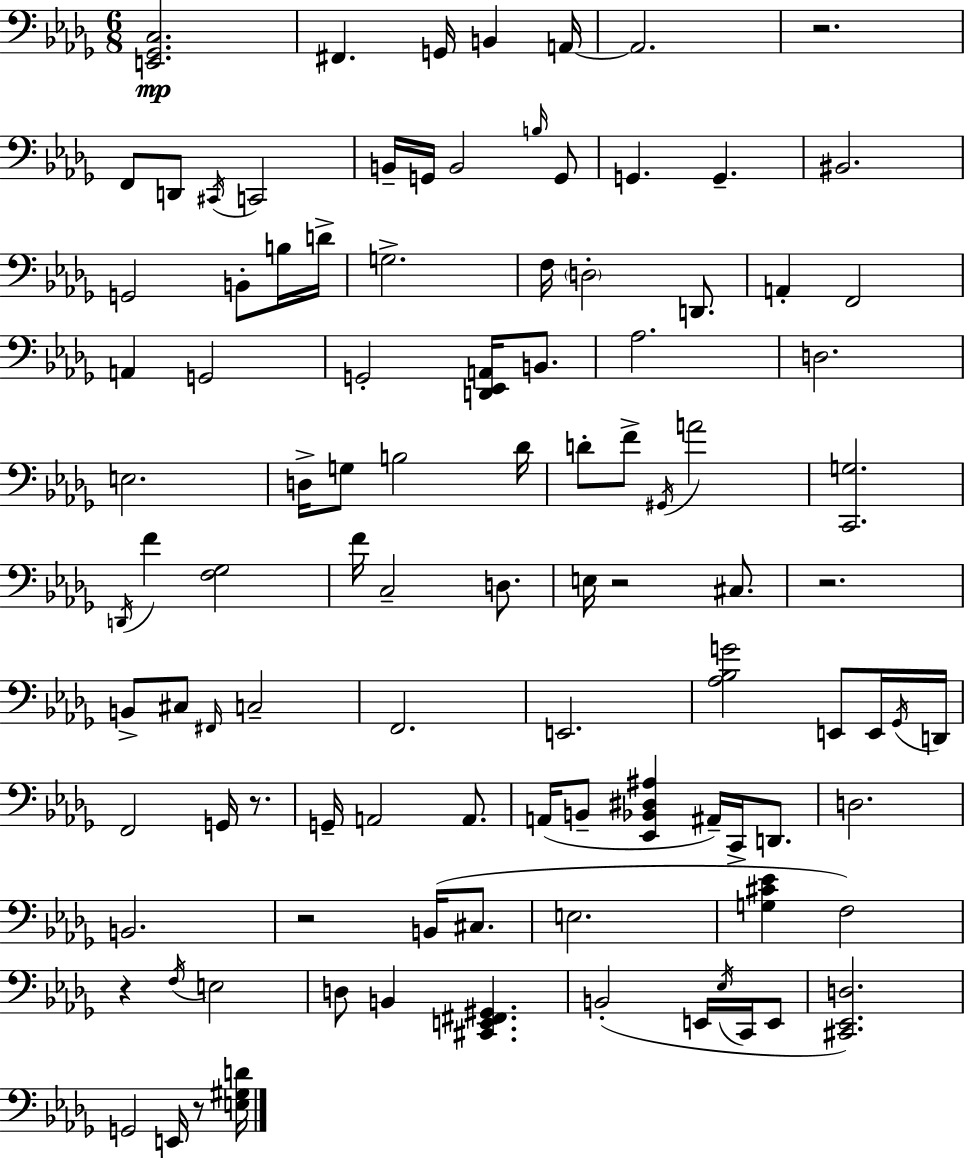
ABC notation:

X:1
T:
M:6/8
L:1/8
K:Bbm clef=bass
!mp![=E,,G,,C,]6 | ^F,,3 =G,,/2 =B,,2 =A,,/2- | =A,,6 | z6 |
F,, =D,, {/^C,,/2} =C,,4 | !tenuto!=B,,/2 =G,,/2 =B,,4 {=B,/2} =G,, | =G,,3 !tenuto!=G,,3 | ^B,,6 |
=G,,4 .=B,, =B,/2 !accent!=D/2 | !accent!=G,6 | F,/2 .=D,4 =D,,3/2 | .=A,,2 F,,4 |
=A,,2 =G,,4 | .=G,,4 [=D,,E,,=A,,]/2 =B,,3/2 | A,6 | =D,6 |
=E,6 | !accent!=D,/2 =G, =B,4 _D/2 | .=D !accent!F {/^G,,/2} =A4 | [C,,=G,]6 |
{/=D,,/2} F2 [F,G,]4 | F/2 !tenuto!C,4 =D,3/2 | =E,/2 z4 ^C,3/2 | z6 |
!accent!=B,, ^C, {^F,,/2} !tenuto!=C,4 | F,,6 | =E,,6 | [A,B,=G]4 =E,, =E,,/2 {/_G,,/2} =D,,/2 |
F,,4 =G,,/2 z3/2 | !tenuto!=G,,/2 =A,,4 =A,,3/2 | (=A,,/2 !tenuto!=B,, [E,,_B,,^D,^A,]2 !tenuto!^A,,/2) !accent!C,,/2 =D,,3/2 | =D,6 |
=B,,6 | z4 (=B,,/2 ^C,3/2 | =E,6 | [=G,^CE]2 F,4) |
z2 {/F,/2} =E,4 | =D, =B,,2 [^C,,=E,,^F,,^G,,]3 | (.=B,,4 =E,,/2 {/_E,/2} C,,/2 =E,, | [^C,,E,,=D,]6) |
=G,,4 =E,,/2 z [=E,^G,=D]/2 |]